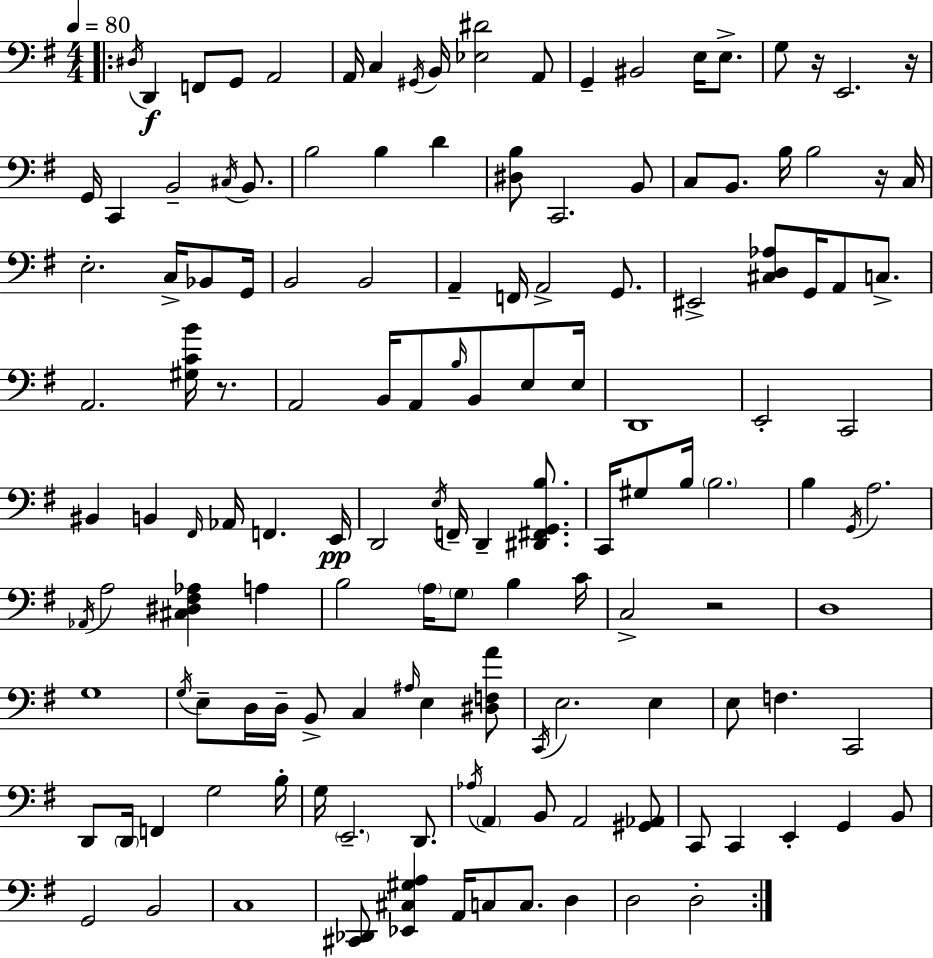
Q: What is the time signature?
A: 4/4